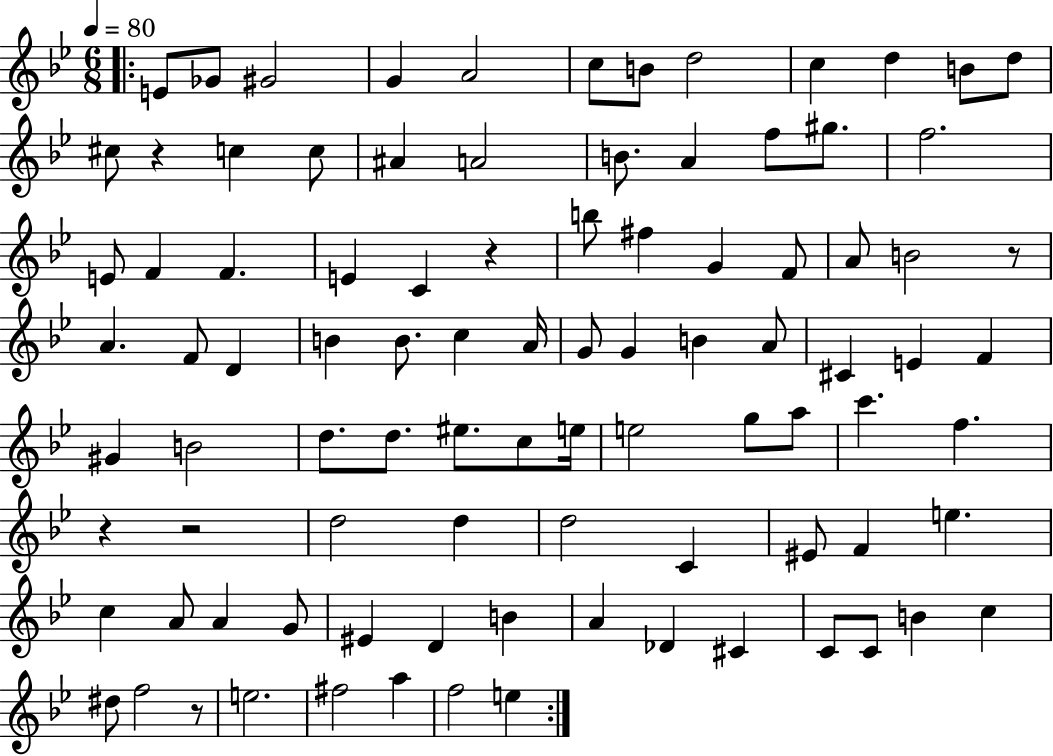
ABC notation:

X:1
T:
M:6/8
L:1/8
Q:1/4=80
K:Bb
|: =E _G ^G4 | G2 A4 | c =B d4 | c2 d2 =B d |
^c z2 =c2 =c | ^A2 =A4 | =B3/2 A2 f ^g3/2 | f6 |
=E F2 F3 | =E2 C2 z2 | =b ^f2 G2 =F | A =B4 z |
A3 F D2 | =B2 =B3/2 c2 A/2 | G G2 =B2 A | ^C2 =E2 F2 |
^G2 =B4 | d3/2 d3/2 ^e3/2 c =e/2 | =e4 g a | c'3 f3 |
z2 z4 | d4 d2 | d4 C2 | ^E F2 =e3 |
c2 A A2 G | ^E2 D2 =B2 | A2 _D2 ^C2 | C C =B2 c2 |
^d f4 z | =e6 | ^f4 a2 | f4 =e2 :|